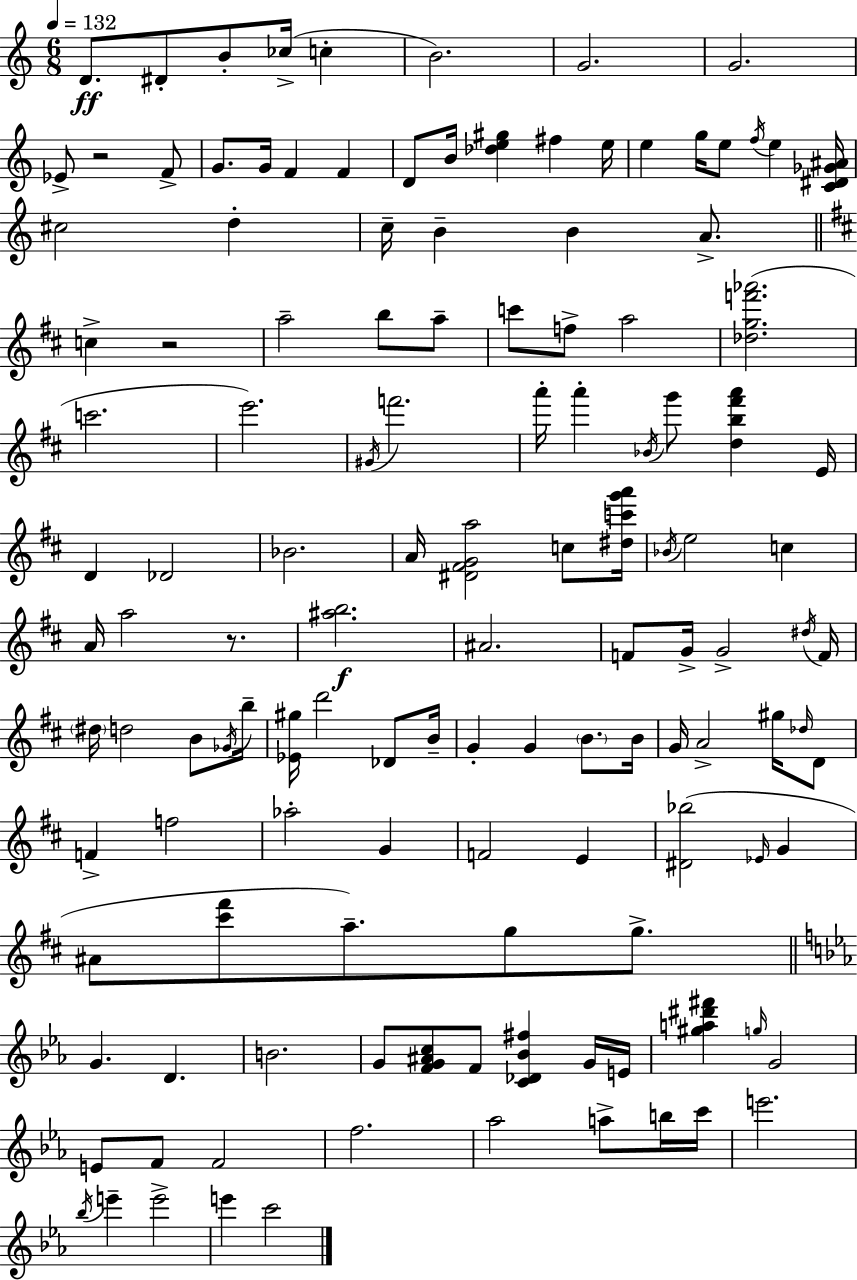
{
  \clef treble
  \numericTimeSignature
  \time 6/8
  \key a \minor
  \tempo 4 = 132
  d'8.\ff dis'8-. b'8-. ces''16->( c''4-. | b'2.) | g'2. | g'2. | \break ees'8-> r2 f'8-> | g'8. g'16 f'4 f'4 | d'8 b'16 <des'' e'' gis''>4 fis''4 e''16 | e''4 g''16 e''8 \acciaccatura { f''16 } e''4 <c' dis' ges' ais'>16 | \break cis''2 d''4-. | c''16-- b'4-- b'4 a'8.-> | \bar "||" \break \key b \minor c''4-> r2 | a''2-- b''8 a''8-- | c'''8 f''8-> a''2 | <des'' g'' f''' aes'''>2.( | \break c'''2. | e'''2.) | \acciaccatura { gis'16 } f'''2. | a'''16-. a'''4-. \acciaccatura { bes'16 } g'''8 <d'' b'' fis''' a'''>4 e'16 | \break d'4 des'2 | bes'2. | a'16 <dis' fis' g' a''>2 c''8 <dis'' c''' g''' a'''>16 | \acciaccatura { bes'16 } e''2 c''4 | \break a'16 a''2 r8. | <ais'' b''>2.\f | ais'2. | f'8 g'16-> g'2-> \acciaccatura { dis''16 } f'16 | \break \parenthesize dis''16 d''2 b'8 \acciaccatura { ges'16 } b''16-- | <ees' gis''>16 d'''2 des'8 b'16-- | g'4-. g'4 \parenthesize b'8. b'16 | g'16 a'2-> gis''16 \grace { des''16 } d'8 | \break f'4-> f''2 | aes''2-. g'4 | f'2 e'4 | <dis' bes''>2( \grace { ees'16 } g'4 | \break ais'8 <cis''' fis'''>8 a''8.--) g''8 g''8.-> | \bar "||" \break \key c \minor g'4. d'4. | b'2. | g'8 <f' g' ais' c''>8 f'8 <c' des' bes' fis''>4 g'16 e'16 | <gis'' a'' dis''' fis'''>4 \grace { g''16 } g'2 | \break e'8 f'8 f'2 | f''2. | aes''2 a''8-> b''16 c'''16 | e'''2. | \break \acciaccatura { bes''16 } e'''4-- e'''2-> | e'''4 c'''2 | \bar "|."
}